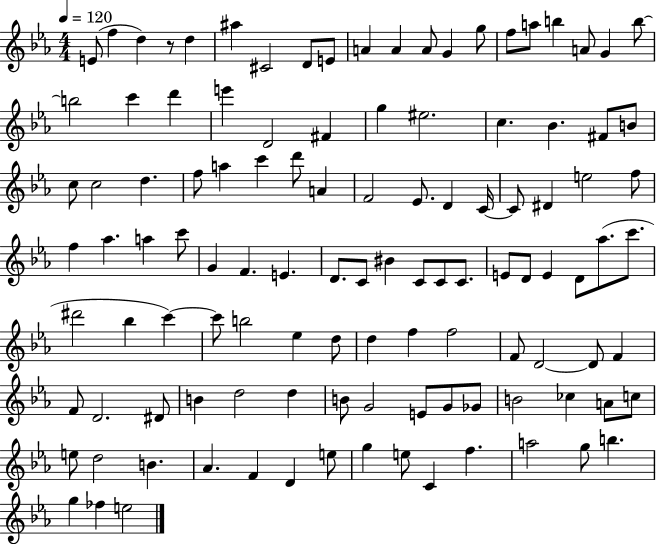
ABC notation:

X:1
T:
M:4/4
L:1/8
Q:1/4=120
K:Eb
(=E f2 d2) z d2 | ^a2 ^C4 D =E | =A2 =A2 =A G2 g | f =a =b2 =A G2 =b- |
=b4 c'2 d'2 | =e'2 D4 ^F2 | g2 ^e6 | c3 B3 ^F =B |
c c4 d3 | f =a2 c'2 d' =A2 | F4 E3/2 D2 C/2- | C ^D2 =e4 f |
f2 a3 =a2 c' | G2 F3 =E3 | D3/2 C ^B2 C C C3/2 | =E D =E2 D (a3/2 c'3/2 |
^d'4 b2 c'2-) | c' =b4 e2 d | d2 f2 f4 | F D4- D F2 |
F D6 ^D | =B2 d4 d2 | =B G4 =E G _G | =B4 _c2 =A =c |
=e d4 =B3 | A3 F2 D2 =e | g2 =e C2 f3 | =a4 g =b3 |
g2 _f2 =e4 |]